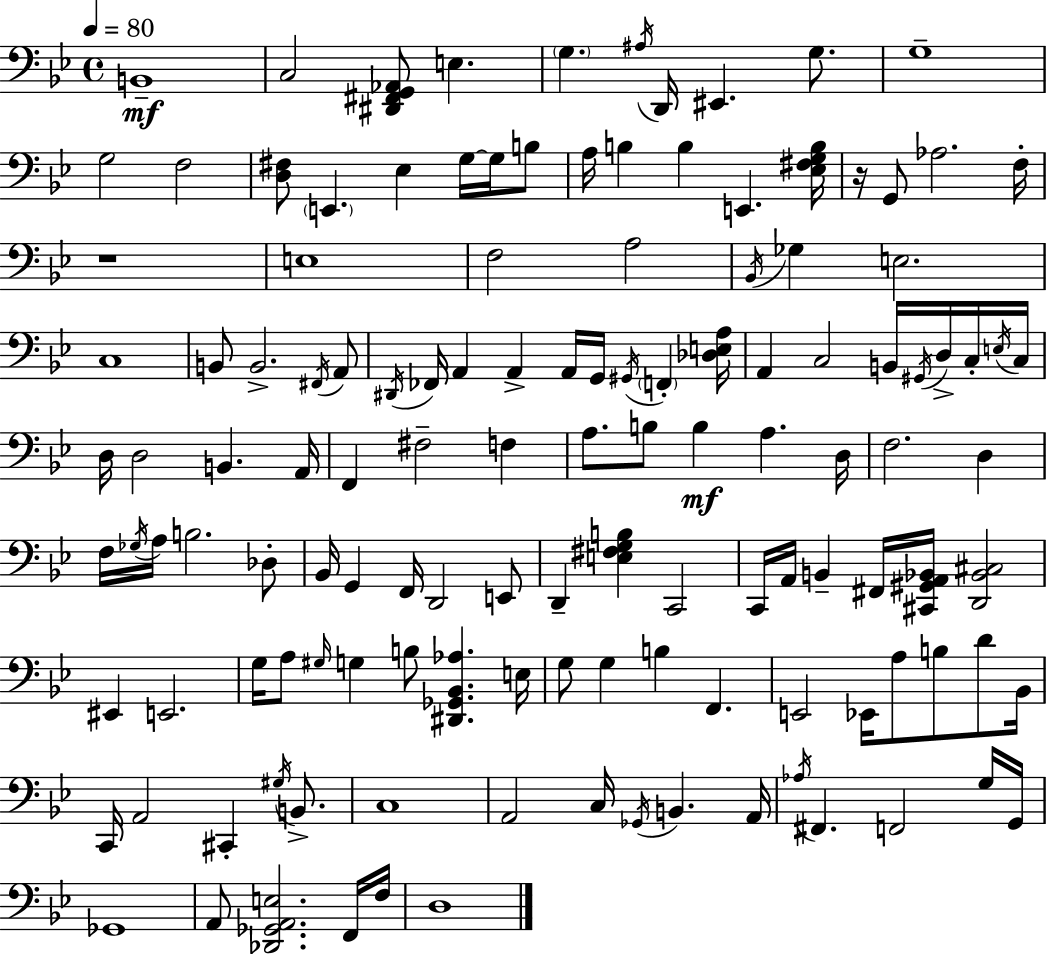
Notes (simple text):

B2/w C3/h [D#2,F#2,G2,Ab2]/e E3/q. G3/q. {A#3/s} D2/s E#2/q. G3/e. G3/w G3/h F3/h [D3,F#3]/e E2/q. Eb3/q G3/s G3/s B3/e A3/s B3/q B3/q E2/q. [Eb3,F#3,G3,B3]/s R/s G2/e Ab3/h. F3/s R/w E3/w F3/h A3/h {Bb2/s} Gb3/q E3/h. C3/w B2/e B2/h. {F#2/s} A2/e {D#2/s} Fb2/s A2/q A2/q A2/s G2/s {G#2/s} F2/q [Db3,E3,A3]/s A2/q C3/h B2/s {G#2/s} D3/s C3/s {E3/s} C3/s D3/s D3/h B2/q. A2/s F2/q F#3/h F3/q A3/e. B3/e B3/q A3/q. D3/s F3/h. D3/q F3/s {Gb3/s} A3/s B3/h. Db3/e Bb2/s G2/q F2/s D2/h E2/e D2/q [E3,F#3,G3,B3]/q C2/h C2/s A2/s B2/q F#2/s [C#2,G#2,A2,Bb2]/s [D2,Bb2,C#3]/h E#2/q E2/h. G3/s A3/e {G#3/s} G3/q B3/e [D#2,Gb2,Bb2,Ab3]/q. E3/s G3/e G3/q B3/q F2/q. E2/h Eb2/s A3/e B3/e D4/e Bb2/s C2/s A2/h C#2/q {G#3/s} B2/e. C3/w A2/h C3/s {Gb2/s} B2/q. A2/s {Ab3/s} F#2/q. F2/h G3/s G2/s Gb2/w A2/e [Db2,Gb2,A2,E3]/h. F2/s F3/s D3/w